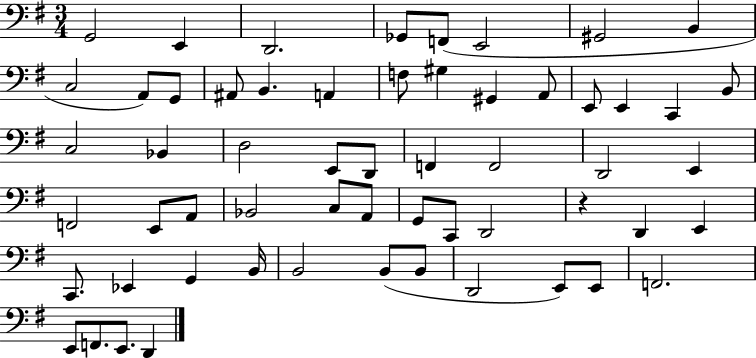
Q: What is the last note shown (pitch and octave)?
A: D2